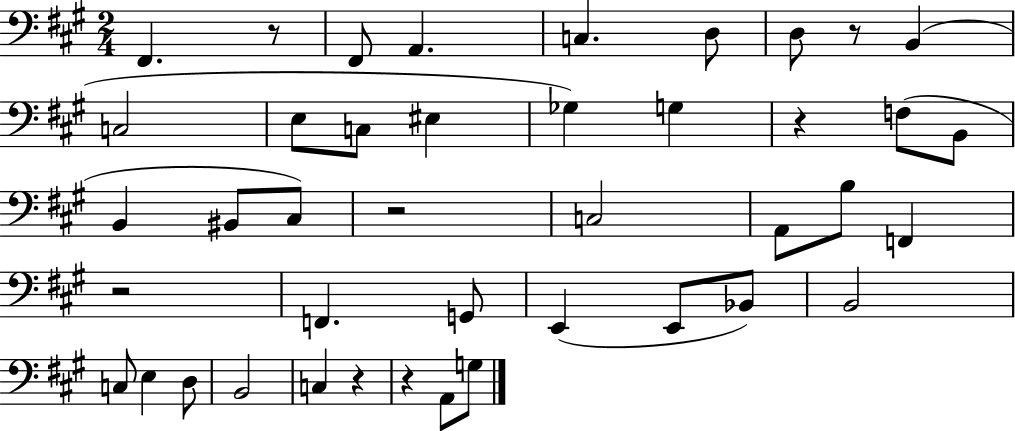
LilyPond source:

{
  \clef bass
  \numericTimeSignature
  \time 2/4
  \key a \major
  fis,4. r8 | fis,8 a,4. | c4. d8 | d8 r8 b,4( | \break c2 | e8 c8 eis4 | ges4) g4 | r4 f8( b,8 | \break b,4 bis,8 cis8) | r2 | c2 | a,8 b8 f,4 | \break r2 | f,4. g,8 | e,4( e,8 bes,8) | b,2 | \break c8 e4 d8 | b,2 | c4 r4 | r4 a,8 g8 | \break \bar "|."
}